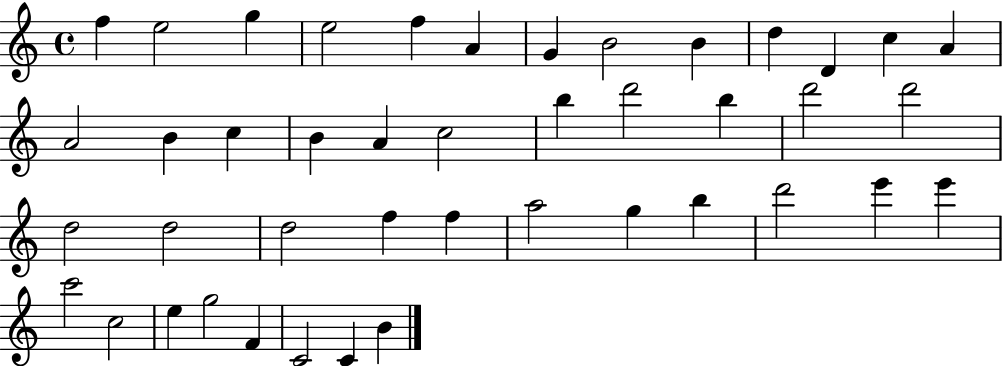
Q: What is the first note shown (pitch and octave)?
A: F5